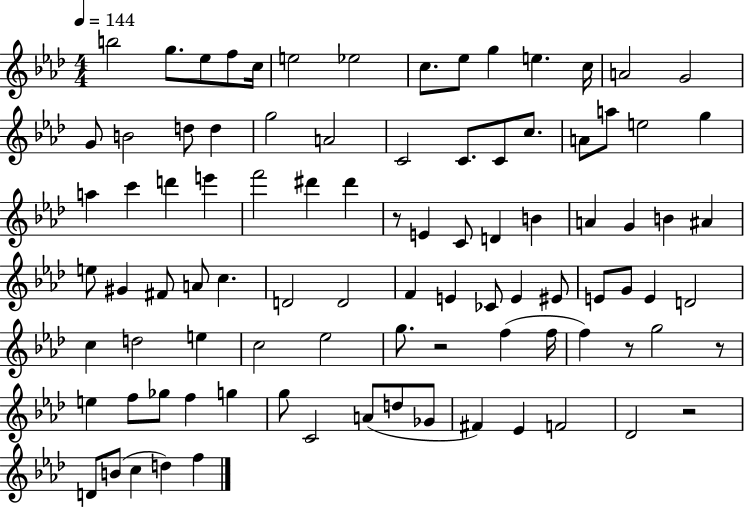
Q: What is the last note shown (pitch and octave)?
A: F5